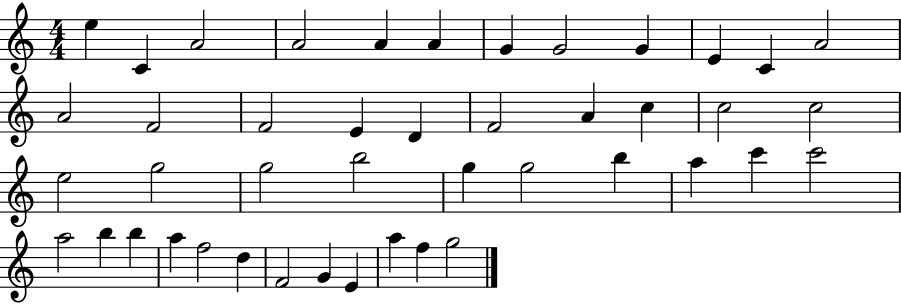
E5/q C4/q A4/h A4/h A4/q A4/q G4/q G4/h G4/q E4/q C4/q A4/h A4/h F4/h F4/h E4/q D4/q F4/h A4/q C5/q C5/h C5/h E5/h G5/h G5/h B5/h G5/q G5/h B5/q A5/q C6/q C6/h A5/h B5/q B5/q A5/q F5/h D5/q F4/h G4/q E4/q A5/q F5/q G5/h